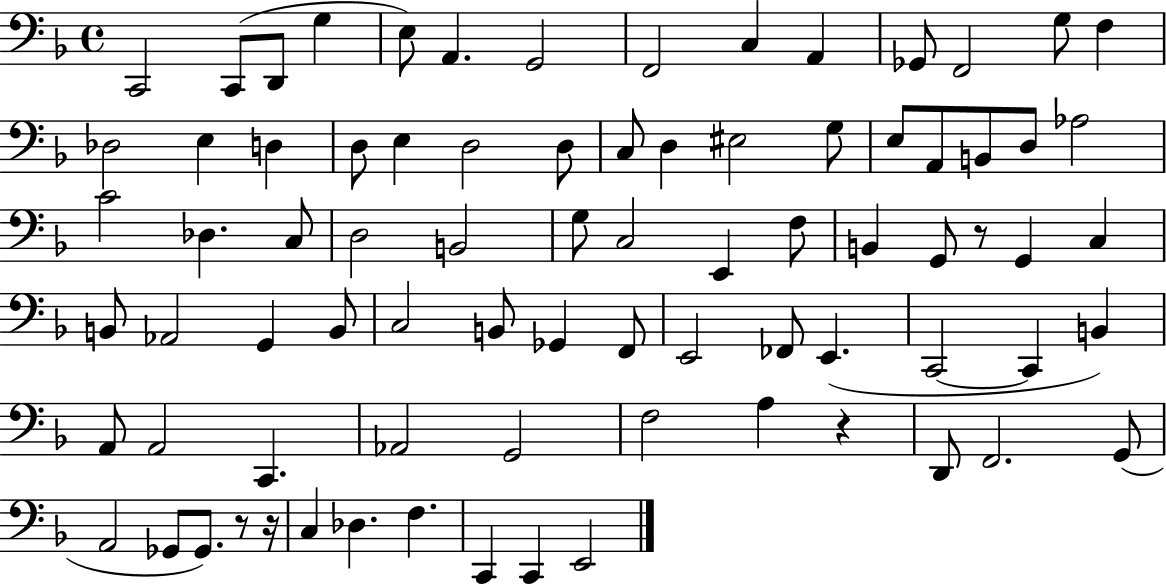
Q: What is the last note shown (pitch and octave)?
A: E2